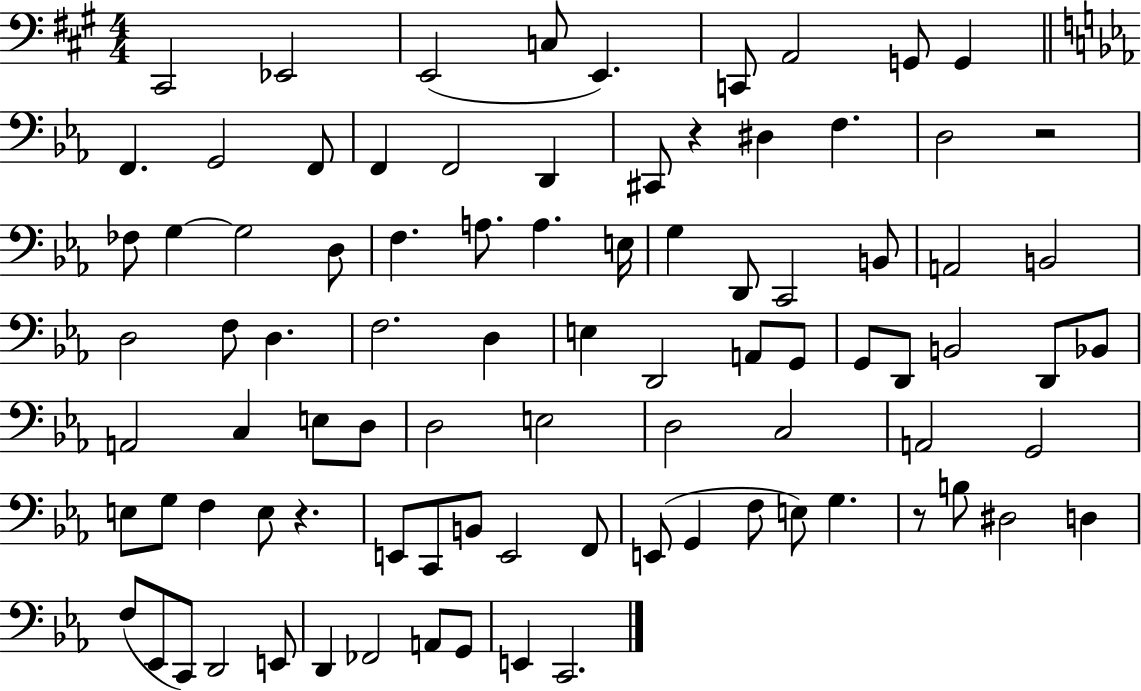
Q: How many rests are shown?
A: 4